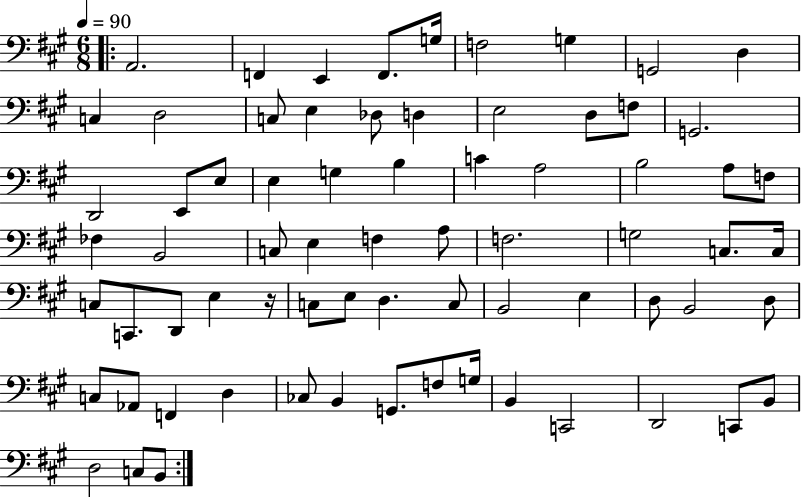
{
  \clef bass
  \numericTimeSignature
  \time 6/8
  \key a \major
  \tempo 4 = 90
  \repeat volta 2 { \bar ".|:" a,2. | f,4 e,4 f,8. g16 | f2 g4 | g,2 d4 | \break c4 d2 | c8 e4 des8 d4 | e2 d8 f8 | g,2. | \break d,2 e,8 e8 | e4 g4 b4 | c'4 a2 | b2 a8 f8 | \break fes4 b,2 | c8 e4 f4 a8 | f2. | g2 c8. c16 | \break c8 c,8. d,8 e4 r16 | c8 e8 d4. c8 | b,2 e4 | d8 b,2 d8 | \break c8 aes,8 f,4 d4 | ces8 b,4 g,8. f8 g16 | b,4 c,2 | d,2 c,8 b,8 | \break d2 c8 b,8 | }
}